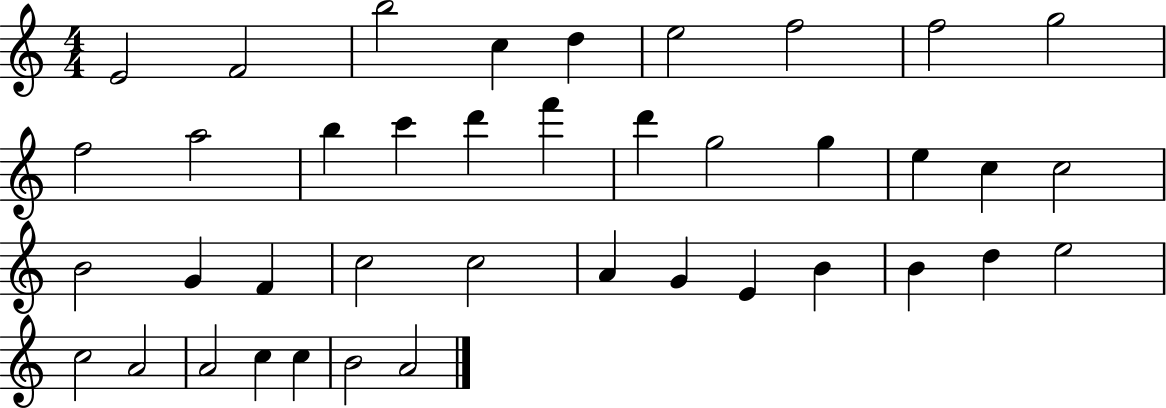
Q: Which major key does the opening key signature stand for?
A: C major